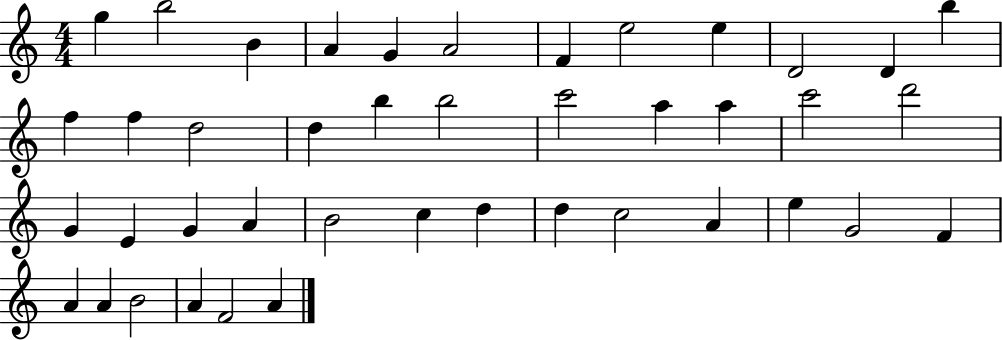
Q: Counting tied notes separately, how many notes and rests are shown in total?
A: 42